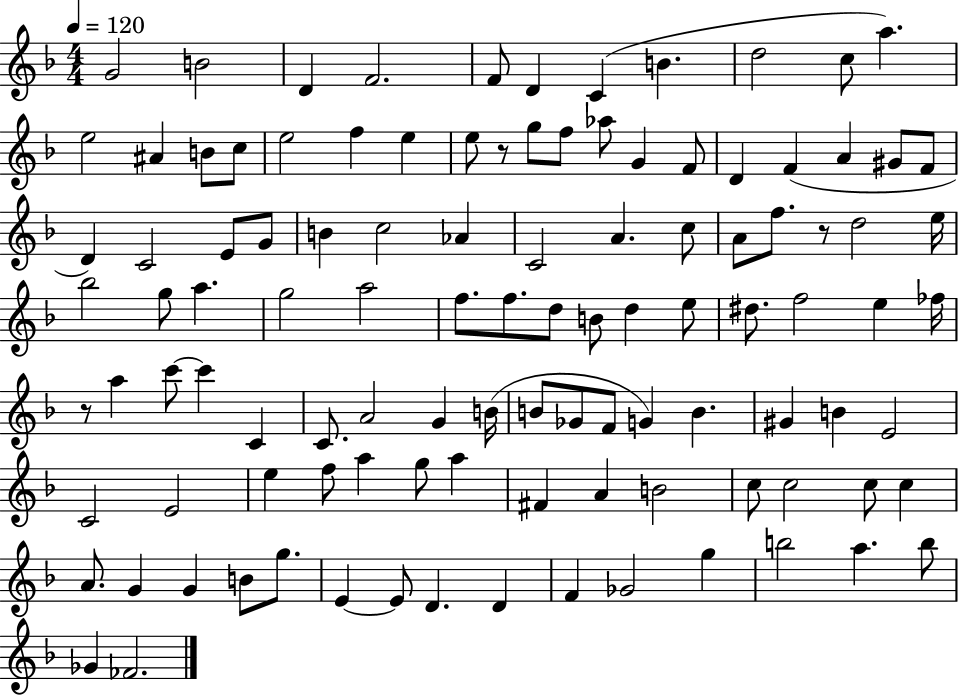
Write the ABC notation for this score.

X:1
T:
M:4/4
L:1/8
Q:1/4=120
K:F
G4 =B4 | D2 F6 | F D2 (C2 =B3 | d4 c a3) |
e4 ^A2 =B c | e4 f2 e2 | e z g f _a G2 F | D2 (F2 A2 ^G F |
D2) C4 E G | =B2 c4 _A2 | C4 A3 c | A f3/2 z d4 e/2 |
b4 g a3 | g4 a4 | f3/2 f3/2 d =B d2 e | ^d3/2 f4 e2 _f/2 |
z a2 c'- c'2 C2 | C3/2 A4 G2 (=B/2 | =B _G F =G2) =B3 | ^G2 =B2 E4 |
C4 E4 | e2 f a2 g a2 | ^F2 A2 =B4 | c c4 c c2 |
A3/2 G2 G2 =B g3/2 | E2- E D3 D2 | F2 _G4 =g2 | =b4 a3 =b |
_G2 _F6 |]